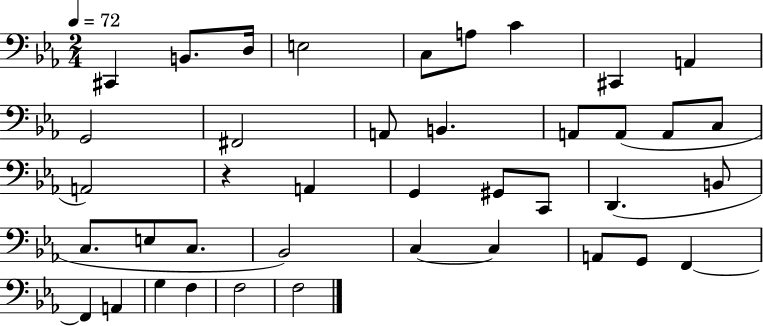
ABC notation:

X:1
T:
M:2/4
L:1/8
Q:1/4=72
K:Eb clef=bass
^C,,2 =B,,3/2 D,/2 | =E,4 | C, =A, C2 | ^C,,2 =A,,2 |
G,,4 | ^F,,4 | =A,, =B,,3 | =A,, (=A,, =A,, C, |
=A,,4) | z2 =A,,2 | G,,2 ^G,, C,, | (D,,3 =B,, |
C,3/2 =E, C,3/2 | B,,4) | C,2- C,2 | =A,, G,, F,,2- |
F,,2 =A,,2 | G,2 F,2 | F,4 | F,4 |]